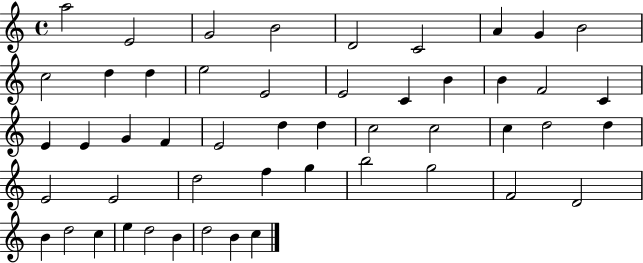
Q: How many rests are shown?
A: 0